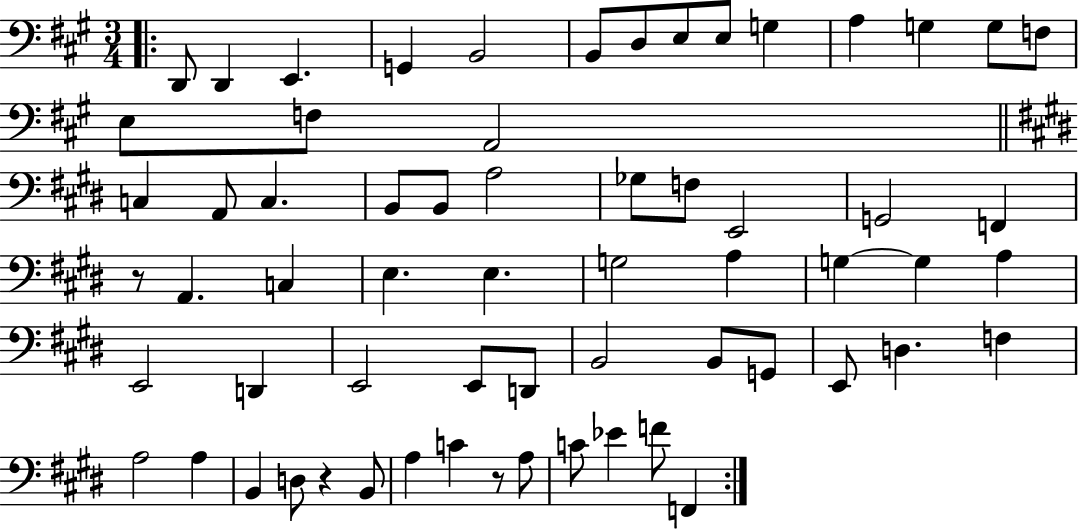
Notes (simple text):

D2/e D2/q E2/q. G2/q B2/h B2/e D3/e E3/e E3/e G3/q A3/q G3/q G3/e F3/e E3/e F3/e A2/h C3/q A2/e C3/q. B2/e B2/e A3/h Gb3/e F3/e E2/h G2/h F2/q R/e A2/q. C3/q E3/q. E3/q. G3/h A3/q G3/q G3/q A3/q E2/h D2/q E2/h E2/e D2/e B2/h B2/e G2/e E2/e D3/q. F3/q A3/h A3/q B2/q D3/e R/q B2/e A3/q C4/q R/e A3/e C4/e Eb4/q F4/e F2/q